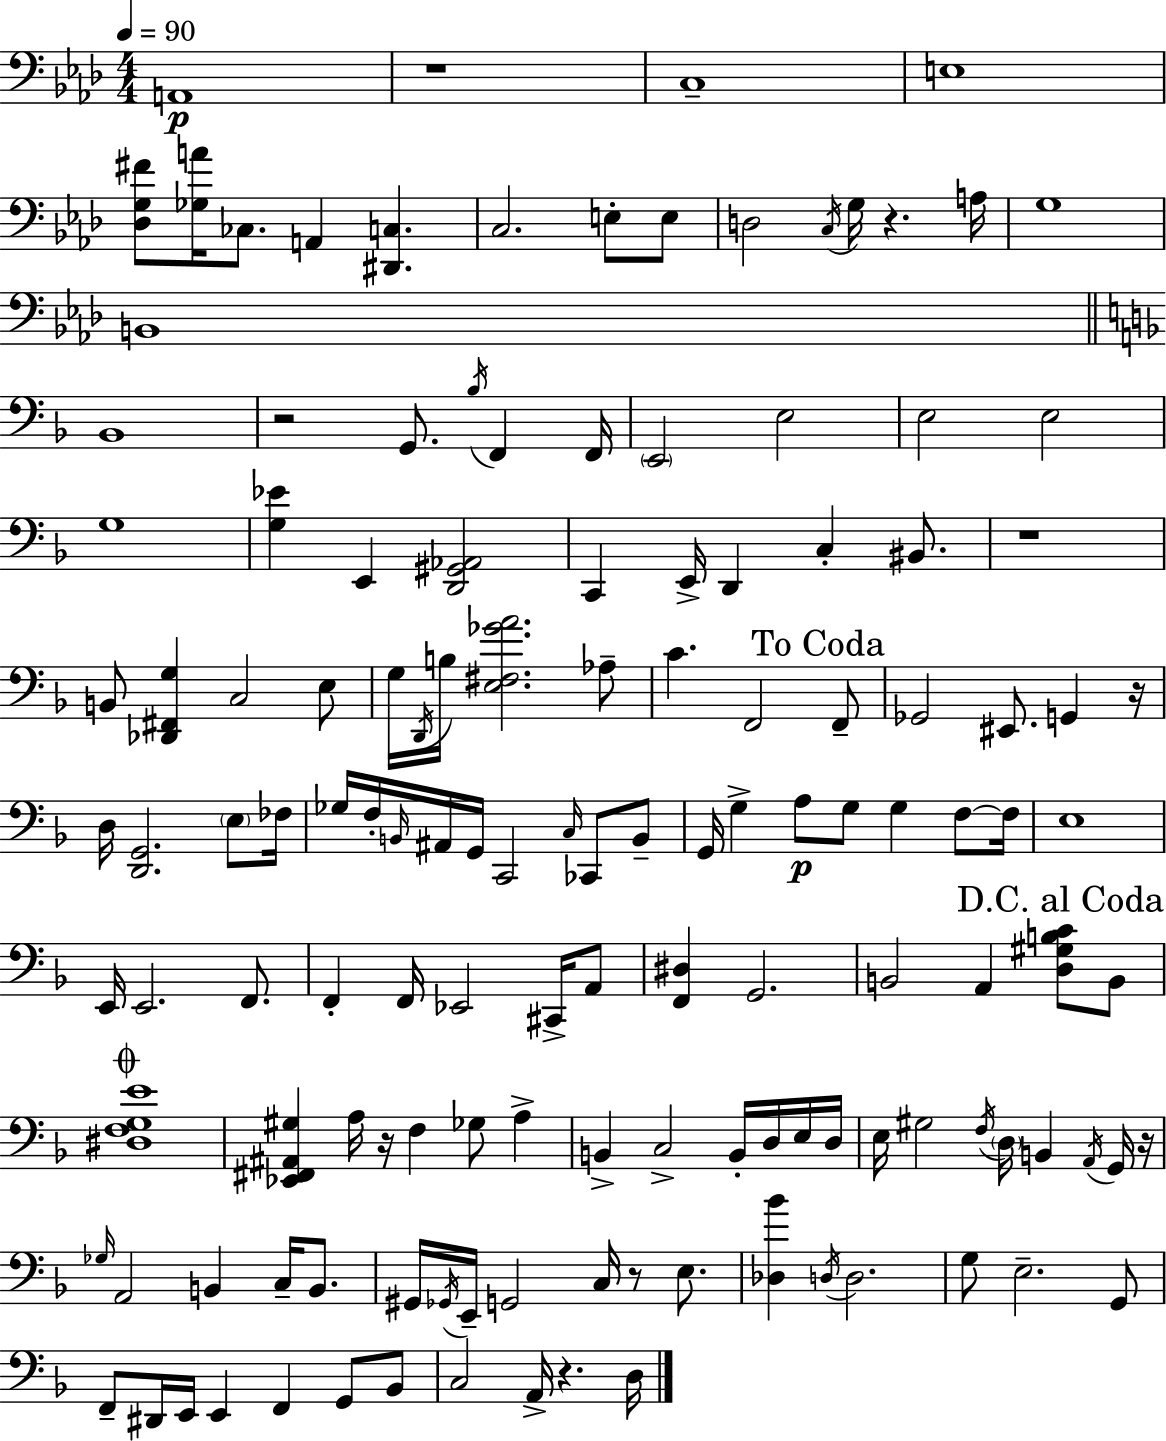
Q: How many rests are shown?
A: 9